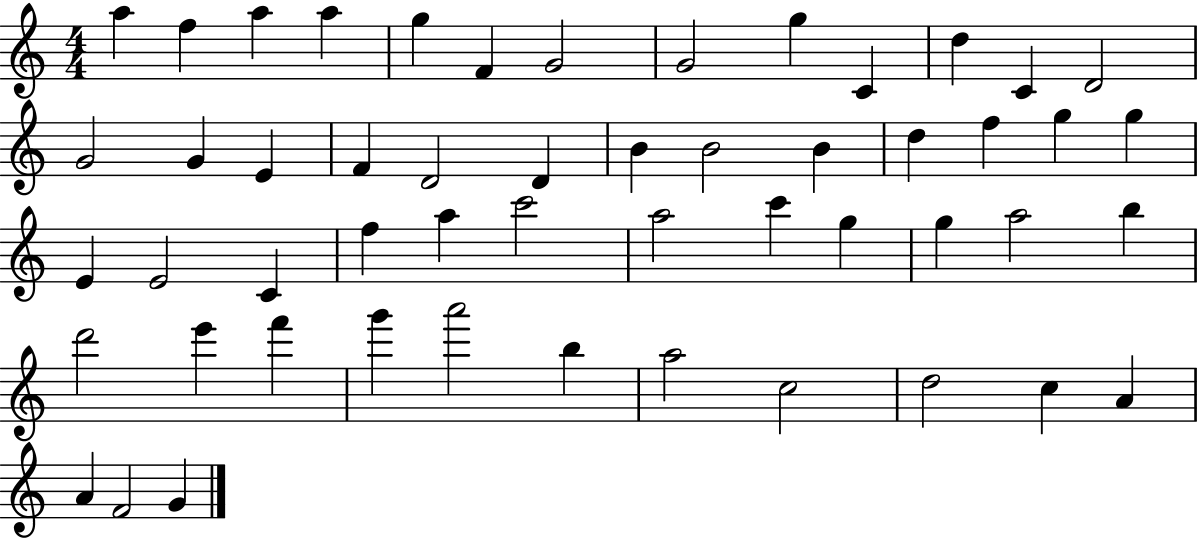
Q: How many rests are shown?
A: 0